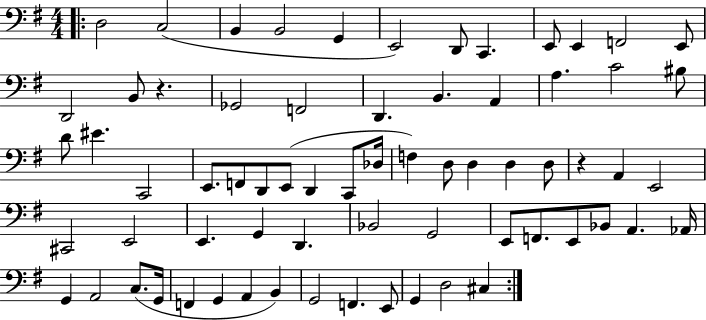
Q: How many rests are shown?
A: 2